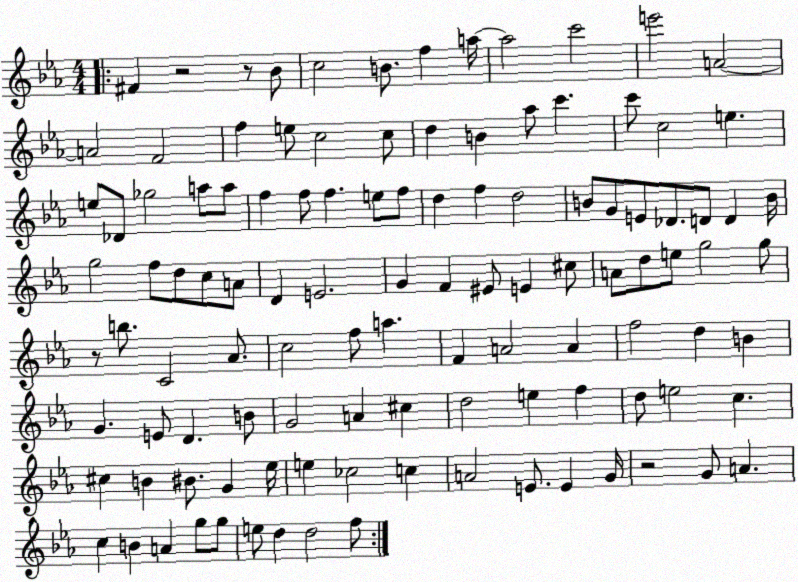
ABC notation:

X:1
T:
M:4/4
L:1/8
K:Eb
|: ^F2 z4 z B | c4 =B3/2 f2 =a/2- | =a4 c'4 | =e'4 =A4- |
=A4 F4 | f2 =e c4 c | d2 =B2 a c'3 | c' c4 =e3 |
=e _D _g4 =a =a | f2 f f3 =e f | d2 f2 d4 | =B G =E _D3/2 =D =D2 =B/2 |
g4 f d c =A | D2 =E6 | G2 F2 ^E =E2 ^c | =A d =e g4 g |
z =b3/2 C4 A3/2 | c4 f =a3 | F2 =A4 =A2 | f4 d2 =B2 |
G3 =E D3 =B | G4 =A2 ^c2 | d4 =e2 f2 | d =e4 c3 |
^c2 =B2 ^B3/2 G2 e/2 | =e2 _c4 =c2 | =A4 =E3/2 =E2 G/2 | z4 G =A3 |
c2 =B2 =A2 g g | =e d2 d4 f :|